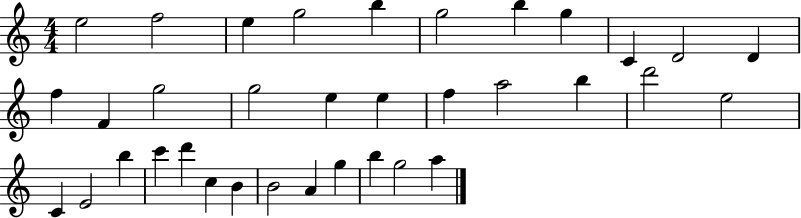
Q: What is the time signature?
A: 4/4